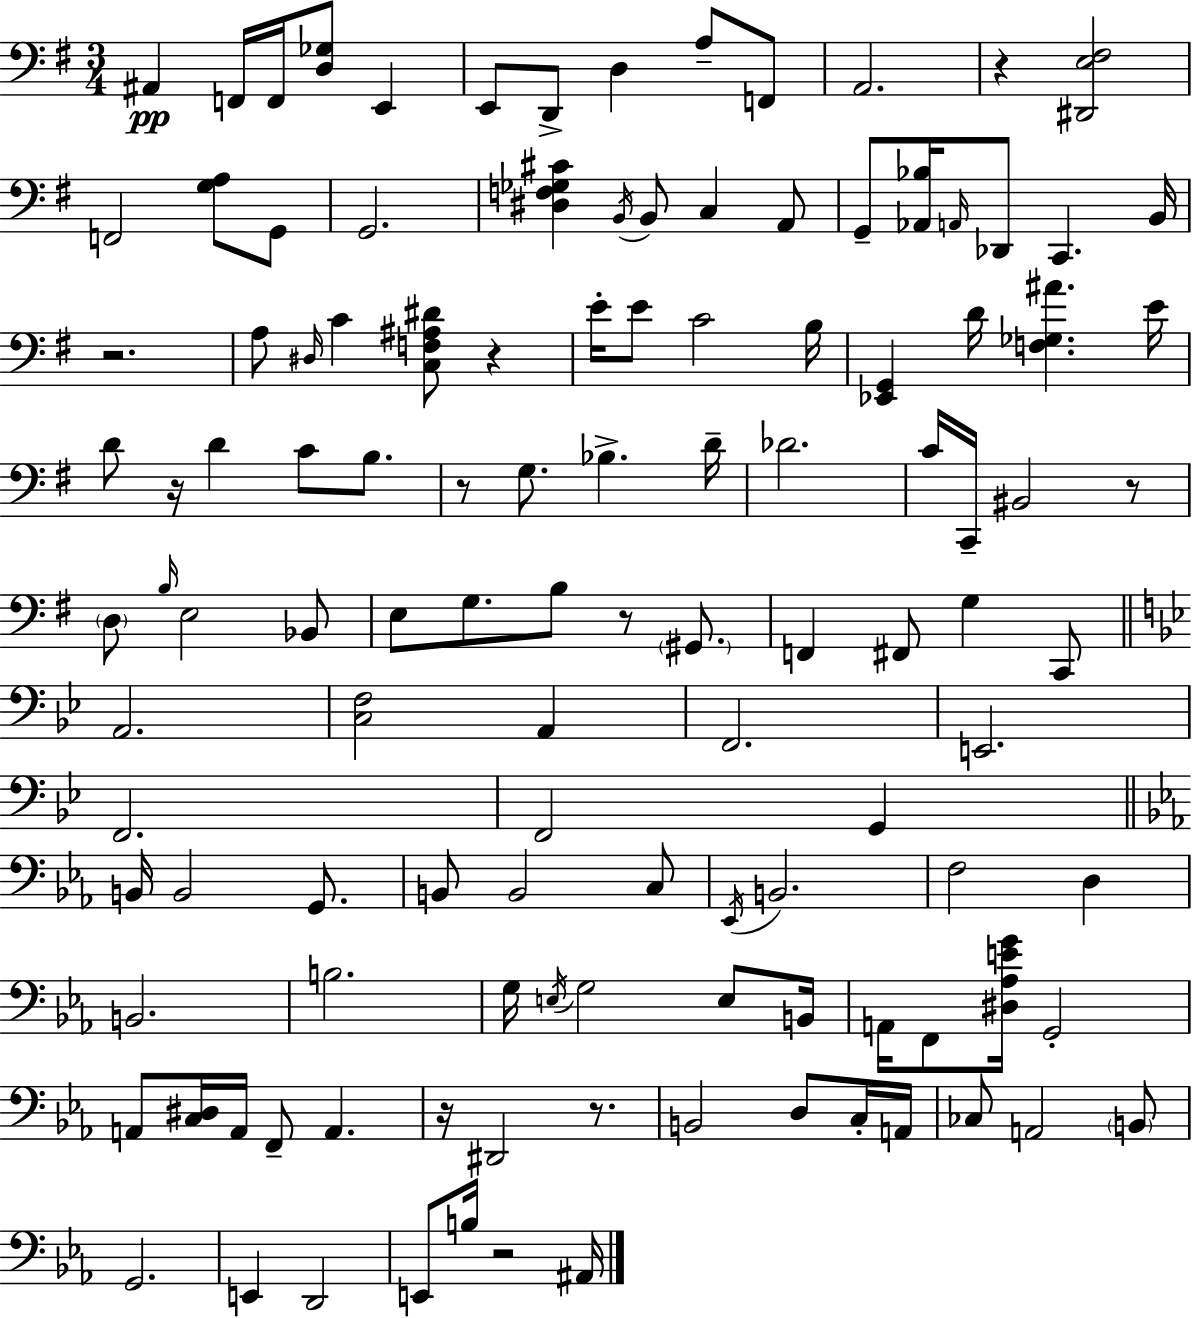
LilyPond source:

{
  \clef bass
  \numericTimeSignature
  \time 3/4
  \key e \minor
  ais,4\pp f,16 f,16 <d ges>8 e,4 | e,8 d,8-> d4 a8-- f,8 | a,2. | r4 <dis, e fis>2 | \break f,2 <g a>8 g,8 | g,2. | <dis f ges cis'>4 \acciaccatura { b,16 } b,8 c4 a,8 | g,8-- <aes, bes>16 \grace { a,16 } des,8 c,4. b,16 | \break r2. | a8 \grace { dis16 } c'4 <c f ais dis'>8 r4 | e'16-. e'8 c'2 b16 | <ees, g,>4 d'16 <f ges ais'>4. e'16 | \break d'8 r16 d'4 c'8 b8. | r8 g8. bes4.-> d'16-- | des'2. | c'16 c,16-- bis,2 r8 | \break \parenthesize d8 \grace { b16 } e2 bes,8 | e8 g8. b8 r8 \parenthesize gis,8. | f,4 fis,8 g4 c,8 | \bar "||" \break \key g \minor a,2. | <c f>2 a,4 | f,2. | e,2. | \break f,2. | f,2 g,4 | \bar "||" \break \key c \minor b,16 b,2 g,8. | b,8 b,2 c8 | \acciaccatura { ees,16 } b,2. | f2 d4 | \break b,2. | b2. | g16 \acciaccatura { e16 } g2 e8 b,16 | a,16 f,8 <dis aes e' g'>16 g,2-. | \break a,8 <c dis>16 a,16 f,8-- a,4. | r16 dis,2 r8. | b,2 d8 c16-. a,16 | ces8 a,2 \parenthesize b,8 | \break g,2. | e,4 d,2 | e,8 b16 r2 ais,16 | \bar "|."
}